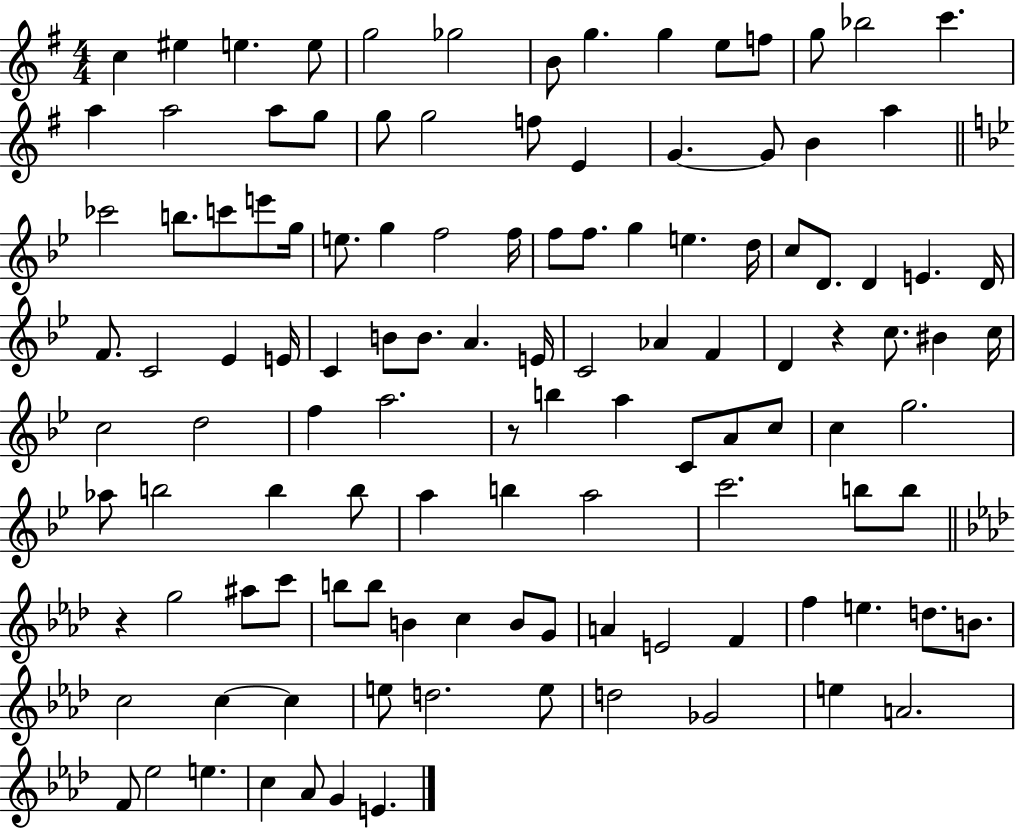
{
  \clef treble
  \numericTimeSignature
  \time 4/4
  \key g \major
  c''4 eis''4 e''4. e''8 | g''2 ges''2 | b'8 g''4. g''4 e''8 f''8 | g''8 bes''2 c'''4. | \break a''4 a''2 a''8 g''8 | g''8 g''2 f''8 e'4 | g'4.~ g'8 b'4 a''4 | \bar "||" \break \key bes \major ces'''2 b''8. c'''8 e'''8 g''16 | e''8. g''4 f''2 f''16 | f''8 f''8. g''4 e''4. d''16 | c''8 d'8. d'4 e'4. d'16 | \break f'8. c'2 ees'4 e'16 | c'4 b'8 b'8. a'4. e'16 | c'2 aes'4 f'4 | d'4 r4 c''8. bis'4 c''16 | \break c''2 d''2 | f''4 a''2. | r8 b''4 a''4 c'8 a'8 c''8 | c''4 g''2. | \break aes''8 b''2 b''4 b''8 | a''4 b''4 a''2 | c'''2. b''8 b''8 | \bar "||" \break \key f \minor r4 g''2 ais''8 c'''8 | b''8 b''8 b'4 c''4 b'8 g'8 | a'4 e'2 f'4 | f''4 e''4. d''8. b'8. | \break c''2 c''4~ c''4 | e''8 d''2. e''8 | d''2 ges'2 | e''4 a'2. | \break f'8 ees''2 e''4. | c''4 aes'8 g'4 e'4. | \bar "|."
}